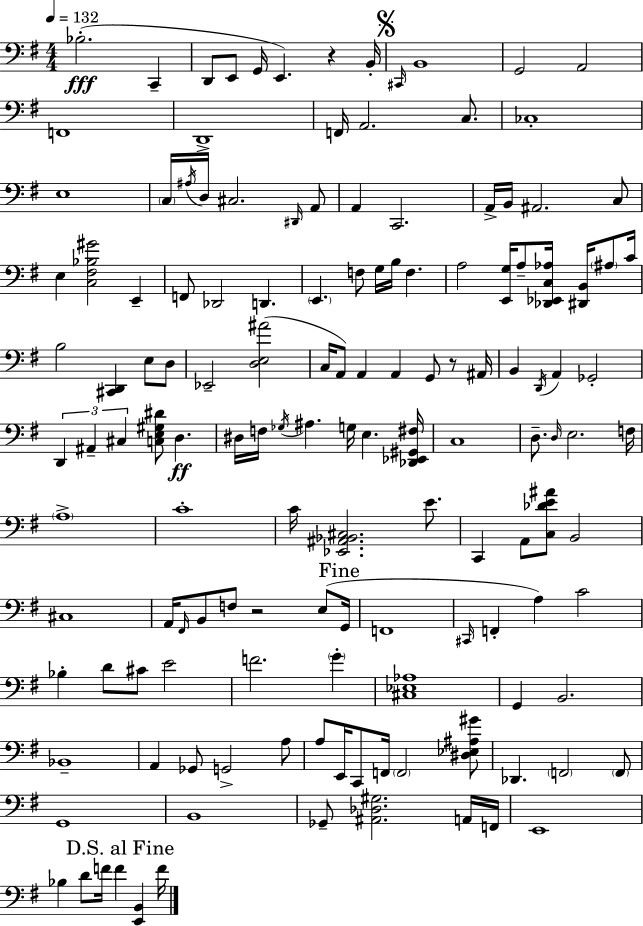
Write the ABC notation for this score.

X:1
T:
M:4/4
L:1/8
Q:1/4=132
K:Em clef=bass
(!fff!._B,6 !tenuto!C,,2 | D,, E,, G,,/2 E,,3) z2 .B,,/2 !segno!| {^C,,/2} B,,8 | G,,4 A,,4 |
=F,,8 | !accent!D,,8 | =F,,/2 A,,6 C,3/2 | ._C,8 |
E,8 | C,/2 {/^A,/2} D,/2 ^C,6 {^D,,/2} =A,, | A,,2 C,,6 | !accent!A,,/2 B,,/2 ^A,,6 C, |
E,2 [C,F,_B,^G]4 !tenuto!E,,2 | =F,, _D,,4 =D,,3 | E,,3 =F, G,/2 B,/2 =F,3 | A,4 [E,,G,]/2 !tenuto!A, [_D,,_E,,C,_A,]/2 [^D,,B,,]/2 ^A, C/2 |
B,4 [^C,,D,,]2 E, D, | !tenuto!_E,,4 ([D,=E,^A]4 | C,/2 A,,) A,,2 A,,2 G,, z ^A,,/2 | B,,2 {/D,,/2} A,,2 ._G,,4 |
(3D,,2 !tenuto!^A,,2 ^C,2 [=C,E,^G,^D] !ff!=D,3 | ^D,/2 =F,/2 {/_G,/2} ^A,3 =G,/2 E,3 [_D,,_E,,^G,,^F,]/2 | C,8 | !tenuto!D,3/2 {D,/2} E,6 =F,/2 |
!accent!A,8 | .C8 | C/2 [_E,,^A,,_B,,^C,]6 =E3/2 | C,,2 A,, [C,_DE^A] B,,4 |
^C,8 | A,,/2 {F,,/2} B,, =F, z4 (E, G,,/2 "^Fine"| =F,,8 | {^C,,/2} .=F,,2 A,2) =C4 |
._B,2 D ^C E4 | =F6 .G2 | [^C,_E,_A,]8 | G,,2 B,,6 |
!tenuto!_B,,8 | A,,2 _G,, !accent!=G,,4 A, | A, E,,/2 C,, =F,,/2 =F,,4 [^D,_E,^A,^G] | _D,,3 =F,,4 =F,, |
G,,8 | B,,8 | !tenuto!_G,, [^A,,_D,^G,]6 =A,,/2 =F,,/2 | E,,8 |
_B,2 D =F/2 =F2 [E,,=B,,]2 =F/2 "^D.S. al Fine"|]